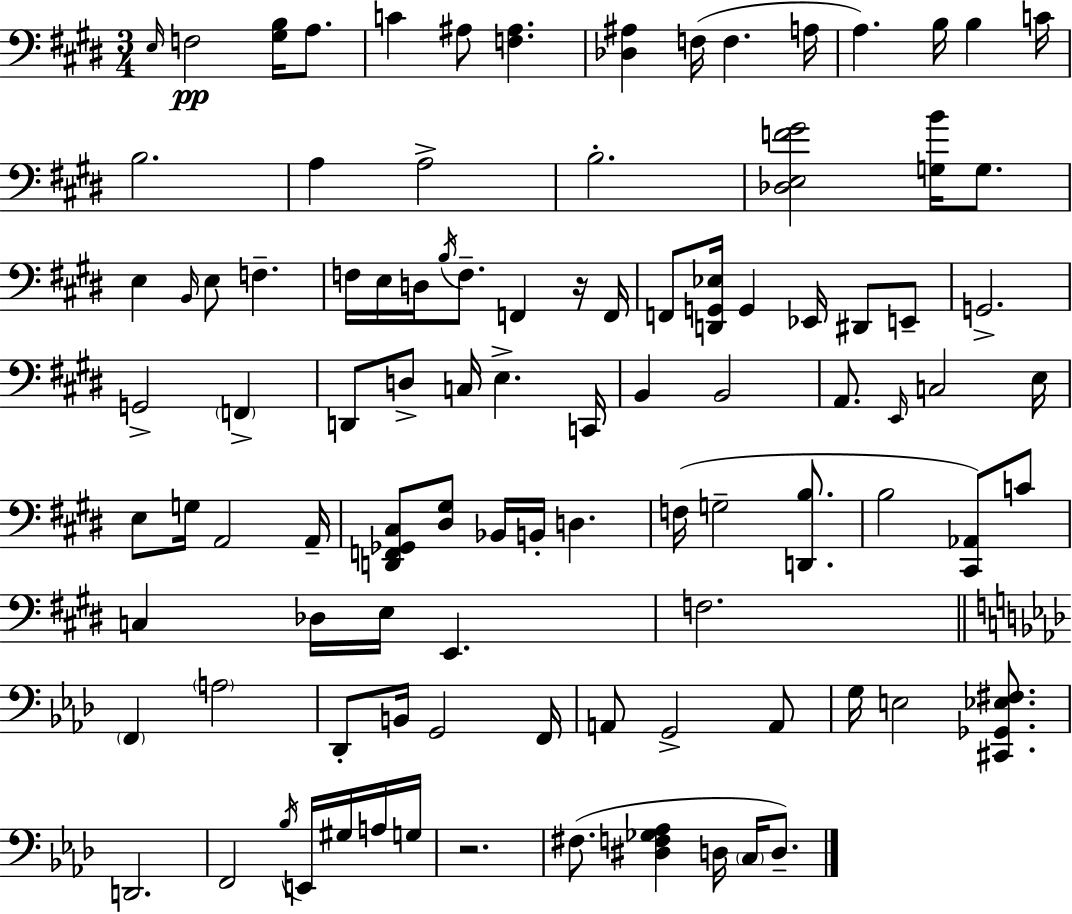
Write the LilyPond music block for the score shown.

{
  \clef bass
  \numericTimeSignature
  \time 3/4
  \key e \major
  \grace { e16 }\pp f2 <gis b>16 a8. | c'4 ais8 <f ais>4. | <des ais>4 f16( f4. a16 | a4.) b16 b4 c'16 | \break b2. | a4 a2-> | b2.-. | <des e f' gis'>2 <g b'>16 g8. | \break e4 \grace { b,16 } e8 f4.-- | f16 e16 d16 \acciaccatura { b16 } f8.-- f,4 r16 f,16 | f,8 <d, g, ees>16 g,4 ees,16 dis,8 e,8-- | g,2.-> | \break g,2-> \parenthesize f,4-> | d,8 d8-> c16 e4.-> c,16 | b,4 b,2 | a,8. \grace { e,16 } c2 e16 | \break e8 g16 a,2 a,16-- | <d, f, ges, cis>8 <dis gis>8 bes,16 b,16-. d4. | f16( g2-- <d, b>8. | b2 <cis, aes,>8) c'8 | \break c4 des16 e16 e,4. | f2. | \bar "||" \break \key f \minor \parenthesize f,4 \parenthesize a2 | des,8-. b,16 g,2 f,16 | a,8 g,2-> a,8 | g16 e2 <cis, ges, ees fis>8. | \break d,2. | f,2 \acciaccatura { bes16 } e,16 gis16 a16 g16 | r2. | fis8.( <dis f ges aes>4 d16 \parenthesize c16 d8.--) | \break \bar "|."
}